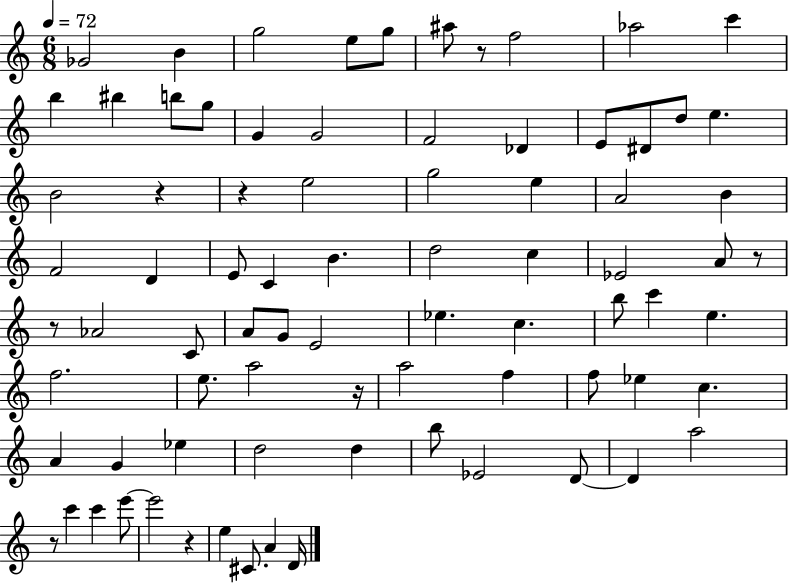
Gb4/h B4/q G5/h E5/e G5/e A#5/e R/e F5/h Ab5/h C6/q B5/q B#5/q B5/e G5/e G4/q G4/h F4/h Db4/q E4/e D#4/e D5/e E5/q. B4/h R/q R/q E5/h G5/h E5/q A4/h B4/q F4/h D4/q E4/e C4/q B4/q. D5/h C5/q Eb4/h A4/e R/e R/e Ab4/h C4/e A4/e G4/e E4/h Eb5/q. C5/q. B5/e C6/q E5/q. F5/h. E5/e. A5/h R/s A5/h F5/q F5/e Eb5/q C5/q. A4/q G4/q Eb5/q D5/h D5/q B5/e Eb4/h D4/e D4/q A5/h R/e C6/q C6/q E6/e E6/h R/q E5/q C#4/e. A4/q D4/s